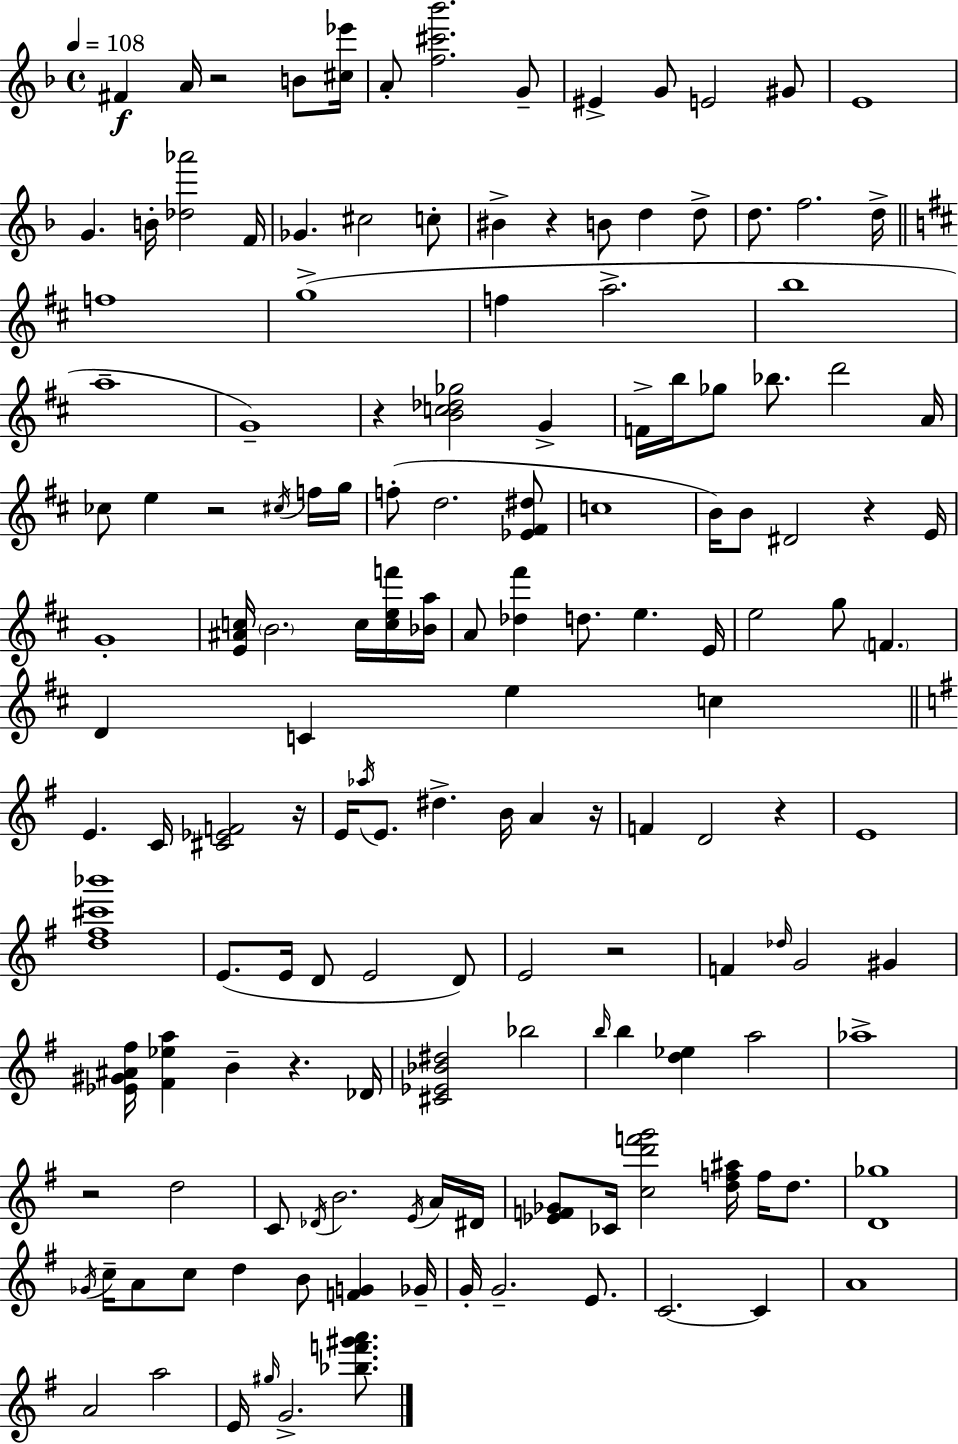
X:1
T:
M:C
L:1/8
Q:1/4=108
K:F
!f!^F2 A/2 z4 =B [^c_e']/2 | .A [f^c'b']6 !tenuto!G | !accent!^E2 G =E4 ^G | E8 |
G3 .=B/2 [_d_a']4 F/2 | _G3 ^c4 .=c | !accent!^B2 z2 =B d2 !accent!d | d3/2 f6 !accent!d/2 ||
K:Bm
=f8 | (!accent!g8 | =f2 !accent!a6 | b8 |
!tenuto!a8 | !tenuto!G8) | z2 [B=c_d_g]4 !accent!=G2 | !accent!=F/2 b/2 _g _b3/2 d'4 A/2 |
_c e2 z4 {/^c/2} =f/2 g/2 | (.=f d6 [_E^F^d] | =c8 | B/2) B ^D4 z2 E/2 |
.G8 | [E^A=c]/2 B6 =c/2 [=ce=f']/2 [_B=a]/2 | A [_df']2 =d3/2 e3 E/2 | e4 g =F3 |
D2 =C2 e2 =c2 ||
K:G
E3 C/2 [^C_E=F]4 z/2 | E/2 {/_a/2} E3/2 !accent!^d3 B/2 =A2 z/2 | =F2 D4 z2 | E8 |
[df^c'_b']8 | (E3/2 E/2 D E4 D) | E4 z4 | =F2 {_d/2} G4 ^G2 |
[_E^G^Af]/2 [F_e=a]2 !tenuto!B2 z3 _D/2 | [^C_E_B^d]4 _b4 | {b/2} b2 [d_e]2 a4 | !accent!_a8 |
z4 d4 | C {/_D/2} B6 {/E/2} A/2 ^D/2 | [_E=F_G] _C/2 [=cd'=f'=g']4 [d=f^a]/2 =f/2 d3/2 | [D_g]8 |
{/_G/2} !tenuto!c/2 A c d2 B [=F=G]2 !tenuto!_G/2 | .G/2 !tenuto!G6 E3/2 | C6- C2 | A8 |
A4 a4 | E/2 {^g/2} !accent!=G6 [_b=f'^g'a']3/2 |]